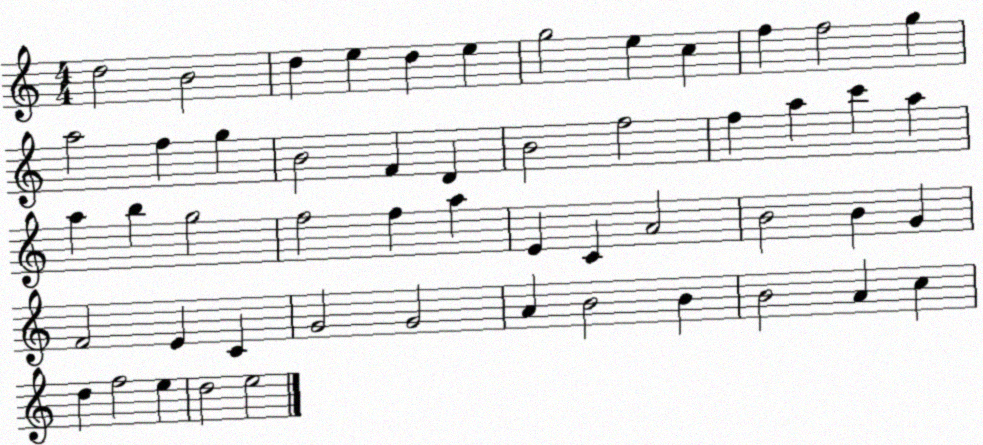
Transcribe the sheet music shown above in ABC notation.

X:1
T:
M:4/4
L:1/8
K:C
d4 B4 | d2 e2 d2 e2 | g4 e2 c2 | f2 f4 g2 |
a4 f2 g2 | B4 F2 D2 | B4 f4 | f2 a2 c'2 a2 |
a2 b2 g4 | f4 f2 a2 | E2 C2 A4 | B4 B2 G2 |
F4 E2 C2 | G4 G4 | A2 B4 B2 | B4 A2 c2 |
d2 f4 e2 | d4 e4 |]